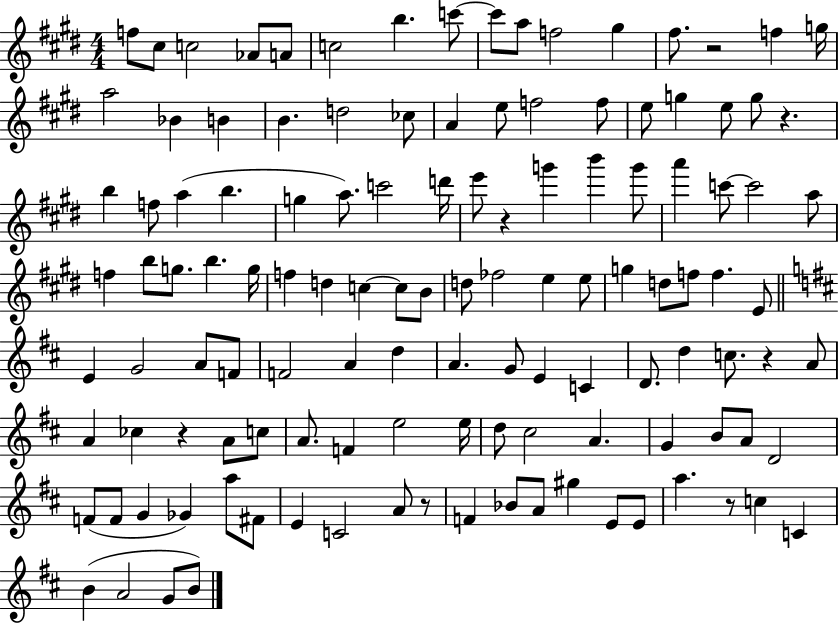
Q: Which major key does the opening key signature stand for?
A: E major